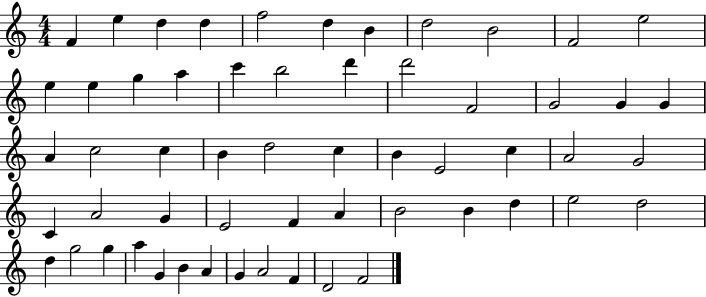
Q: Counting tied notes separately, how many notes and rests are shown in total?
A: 57